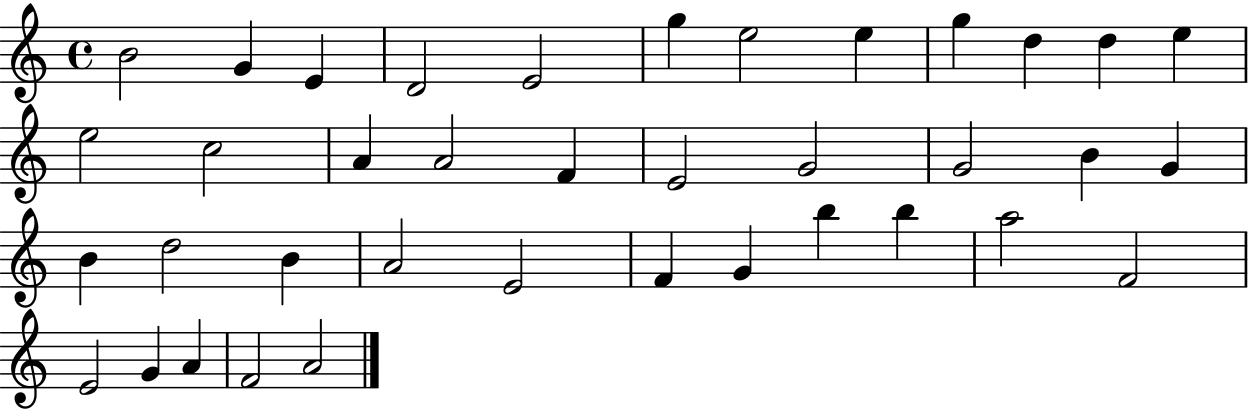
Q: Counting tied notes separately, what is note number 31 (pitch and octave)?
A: B5